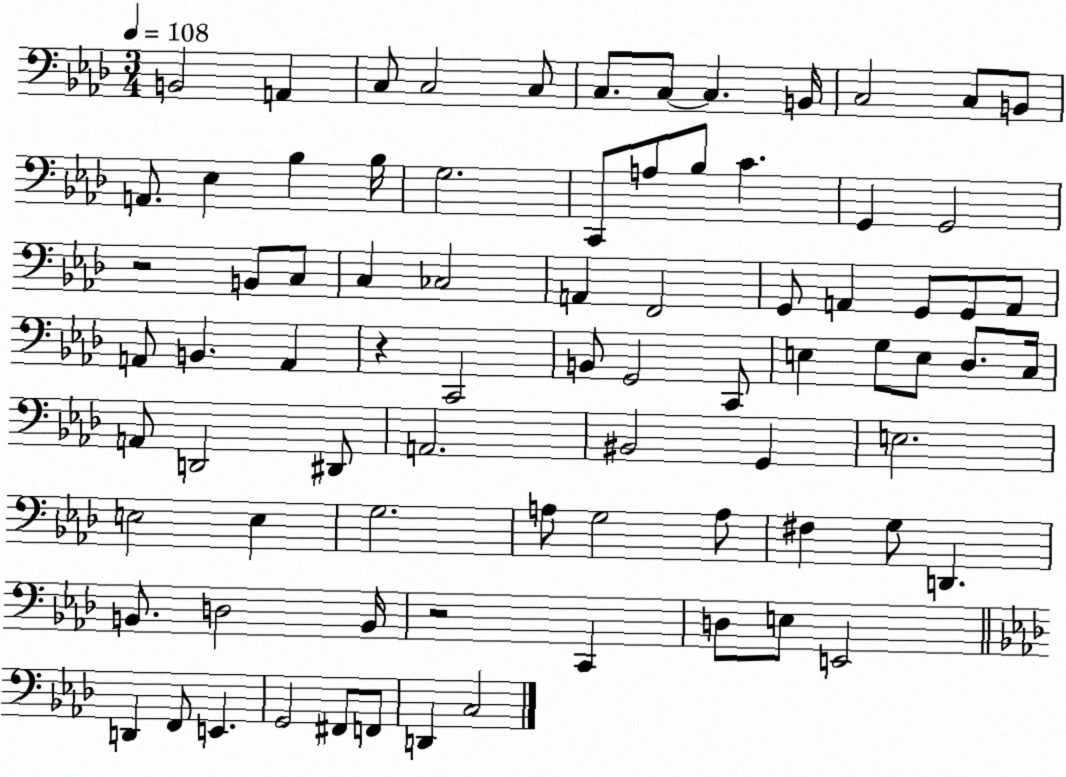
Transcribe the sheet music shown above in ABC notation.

X:1
T:
M:3/4
L:1/8
Q:1/4=108
K:Ab clef=bass
=B,,4 =A,,2 | C, C,4 C, | C,3/2 C,- C,3 =B,,/2 | C,4 C, =B,, |
=A,,3/2 E,2 B,2 B,/2 | G,6 | C,, =A, B, C3 | G,,2 G,,4 |
z4 =B,, C, | C,2 _C,4 | =A,,2 F,,4 | G,, =A,,2 G,, G,, =A,, |
=A,, =B,,3 =A,,2 | z2 C,,4 | =B,, G,,4 C,, | =E,2 G, =E, D,3/2 C,/2 |
=A,, =D,,4 ^D,, | =A,,6 | ^B,,4 G,,2 | =E,6 |
=E,4 =E,2 | G,6 | =A, G,4 =A, | ^F,2 G, =D,,3 |
=B,,3/2 =D,4 =B,,/2 | z4 C,,2 | =D, =E, =E,,4 ||
K:Ab clef=bass
=D,,2 F,, =E,,3 | G,,4 ^F,, =F,, | =D,,2 C,4 |]